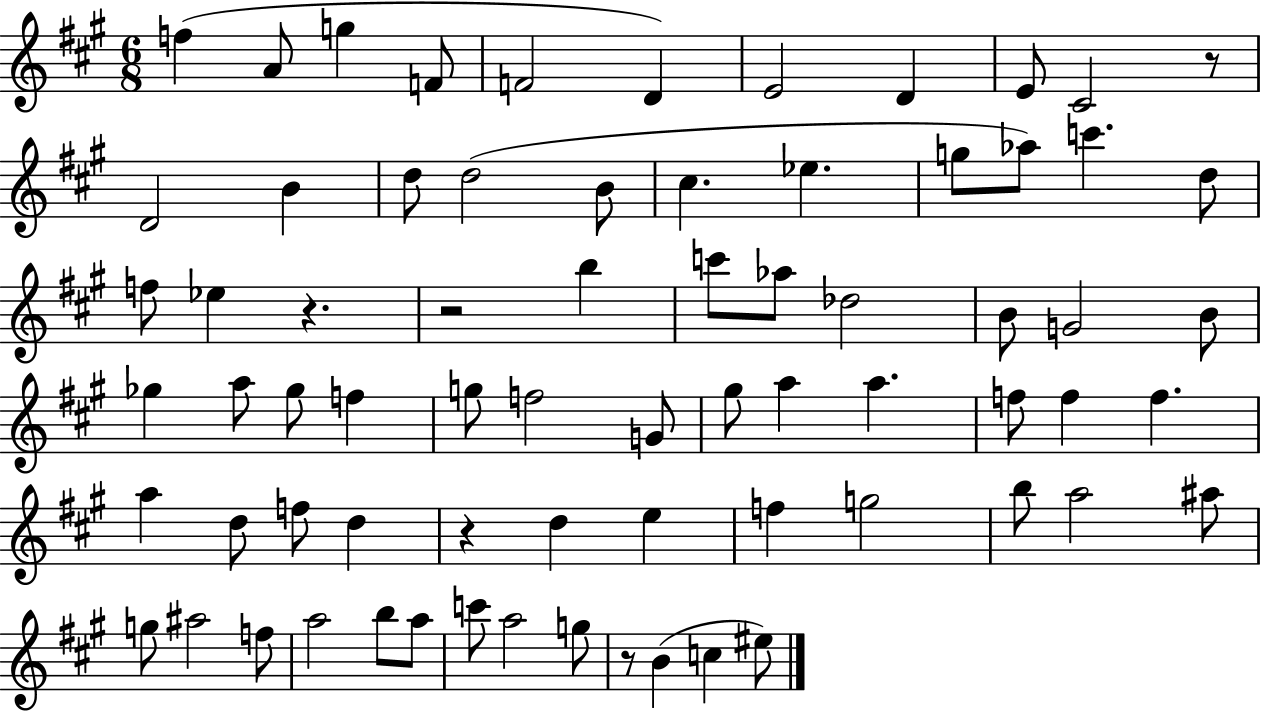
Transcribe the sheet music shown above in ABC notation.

X:1
T:
M:6/8
L:1/8
K:A
(=f2 A =g2 =F | =F4 D2) | E4 D2 | E C4 z |
D4 B2 | d (d4 B | c3 _e3 | =g _a) =c'3 d |
=f _e2 z3 | z4 b2 | =c' _a _d4 | B =G4 B |
_g2 a _g =f2 | =g =f4 =G | g a2 a3 | =f =f2 =f3 |
a2 d =f d2 | z2 d2 e2 | =f2 =g4 | b a4 ^a |
=g ^a4 =f | a4 b a | =c' a4 =g | z (B2 =c2 ^e) |]